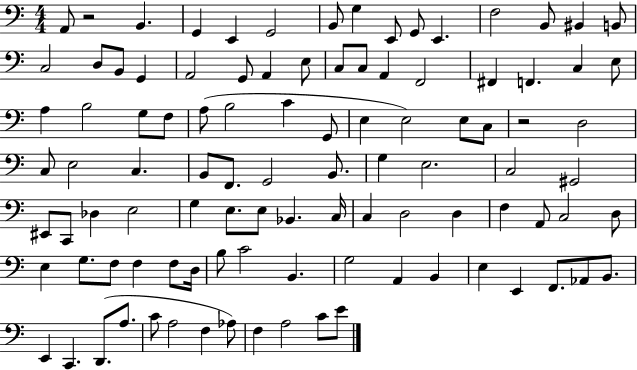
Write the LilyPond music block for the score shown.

{
  \clef bass
  \numericTimeSignature
  \time 4/4
  \key c \major
  a,8 r2 b,4. | g,4 e,4 g,2 | b,8 g4 e,8 g,8 e,4. | f2 b,8 bis,4 b,8 | \break c2 d8 b,8 g,4 | a,2 g,8 a,4 e8 | c8 c8 a,4 f,2 | fis,4 f,4. c4 e8 | \break a4 b2 g8 f8 | a8( b2 c'4 g,8 | e4 e2) e8 c8 | r2 d2 | \break c8 e2 c4. | b,8 f,8. g,2 b,8. | g4 e2. | c2 gis,2 | \break eis,8 c,8 des4 e2 | g4 e8. e8 bes,4. c16 | c4 d2 d4 | f4 a,8 c2 d8 | \break e4 g8. f8 f4 f8 d16 | b8 c'2 b,4. | g2 a,4 b,4 | e4 e,4 f,8. aes,8 b,8. | \break e,4 c,4. d,8.( a8. | c'8 a2 f4 aes8) | f4 a2 c'8 e'8 | \bar "|."
}